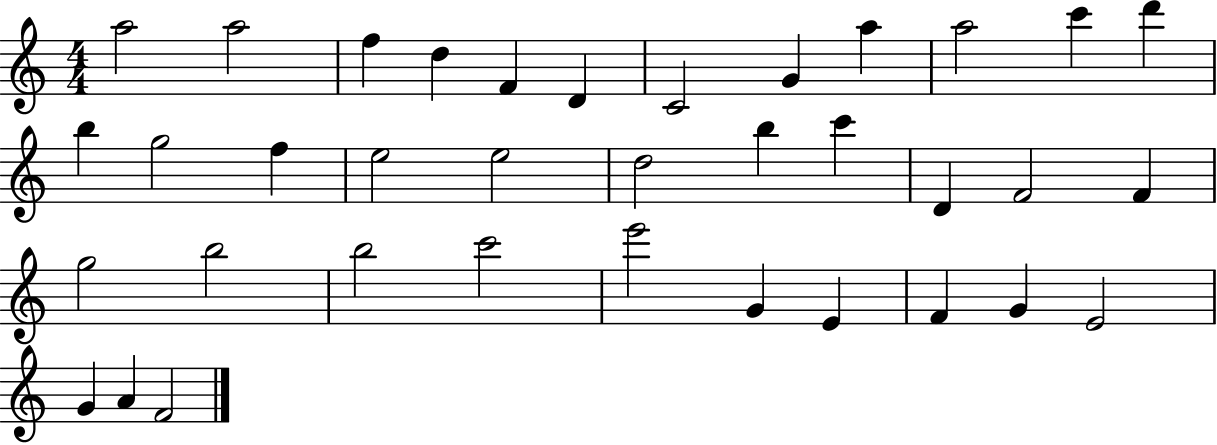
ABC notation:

X:1
T:
M:4/4
L:1/8
K:C
a4 a4 | f2 d2 F2 D2 | C4 G2 a2 | a4 c'2 d'2 |
b2 g4 f2 | e4 e4 | d4 b2 c'2 | D2 F4 F2 |
g4 b4 | b4 c'4 | e'4 G2 E2 | F2 G2 E4 |
G2 A2 F4 |]